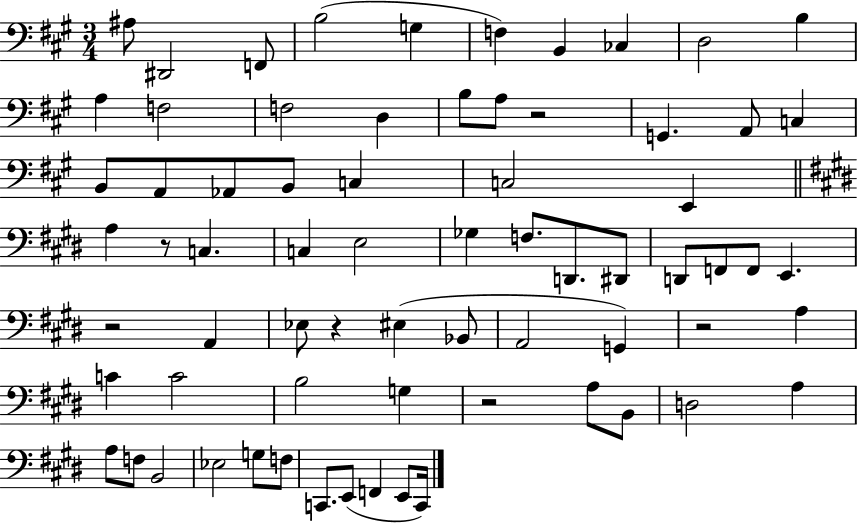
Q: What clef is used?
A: bass